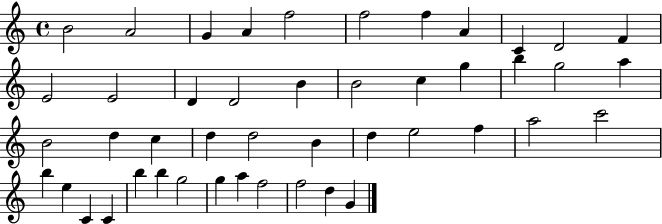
{
  \clef treble
  \time 4/4
  \defaultTimeSignature
  \key c \major
  b'2 a'2 | g'4 a'4 f''2 | f''2 f''4 a'4 | c'4 d'2 f'4 | \break e'2 e'2 | d'4 d'2 b'4 | b'2 c''4 g''4 | b''4 g''2 a''4 | \break b'2 d''4 c''4 | d''4 d''2 b'4 | d''4 e''2 f''4 | a''2 c'''2 | \break b''4 e''4 c'4 c'4 | b''4 b''4 g''2 | g''4 a''4 f''2 | f''2 d''4 g'4 | \break \bar "|."
}